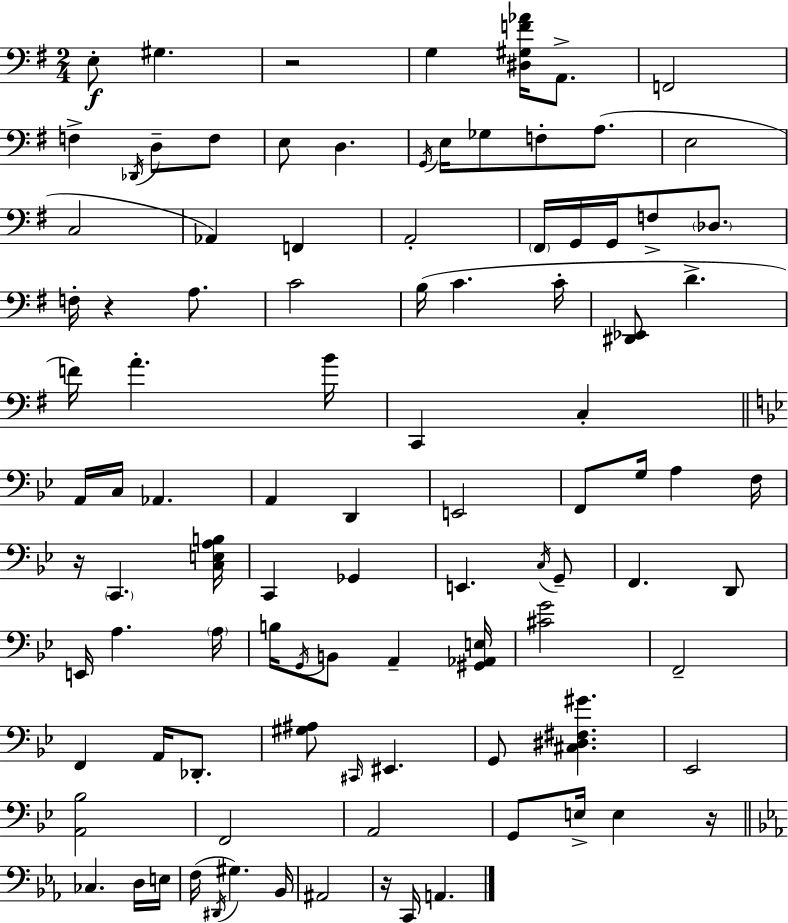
E3/e G#3/q. R/h G3/q [D#3,G#3,F4,Ab4]/s A2/e. F2/h F3/q {Db2/s} D3/e F3/e E3/e D3/q. {G2/s} E3/s Gb3/e F3/e A3/e. E3/h C3/h Ab2/q F2/q A2/h F#2/s G2/s G2/s F3/e Db3/e. F3/s R/q A3/e. C4/h B3/s C4/q. C4/s [D#2,Eb2]/e D4/q. F4/s A4/q. B4/s C2/q C3/q A2/s C3/s Ab2/q. A2/q D2/q E2/h F2/e G3/s A3/q F3/s R/s C2/q. [C3,E3,A3,B3]/s C2/q Gb2/q E2/q. {C3/s} G2/e F2/q. D2/e E2/s A3/q. A3/s B3/s {G2/s} B2/e A2/q [G#2,Ab2,E3]/s [C#4,G4]/h F2/h F2/q A2/s Db2/e. [G#3,A#3]/e {C#2/s} E#2/q. G2/e [C#3,D#3,F#3,G#4]/q. Eb2/h [A2,Bb3]/h F2/h A2/h G2/e E3/s E3/q R/s Cb3/q. D3/s E3/s F3/s {D#2/s} G#3/q. Bb2/s A#2/h R/s C2/s A2/q.